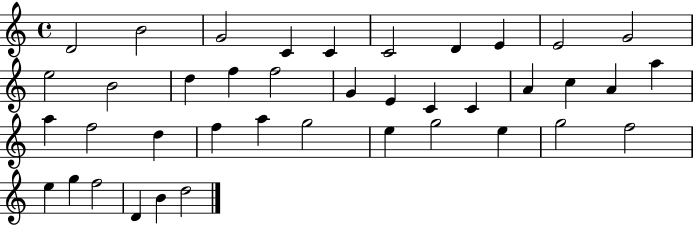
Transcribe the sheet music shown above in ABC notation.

X:1
T:
M:C
L:1/8
K:C
D4 B4 | G4 C2 C2 | C4 D2 E2 | E4 G4 |
e4 B4 | d2 f2 f4 | G2 E2 C2 C2 | A2 c2 A2 a2 |
a2 f4 d2 | f2 a2 g4 | e2 g4 e2 | g4 f4 |
e2 g2 f4 | D2 B2 d4 |]